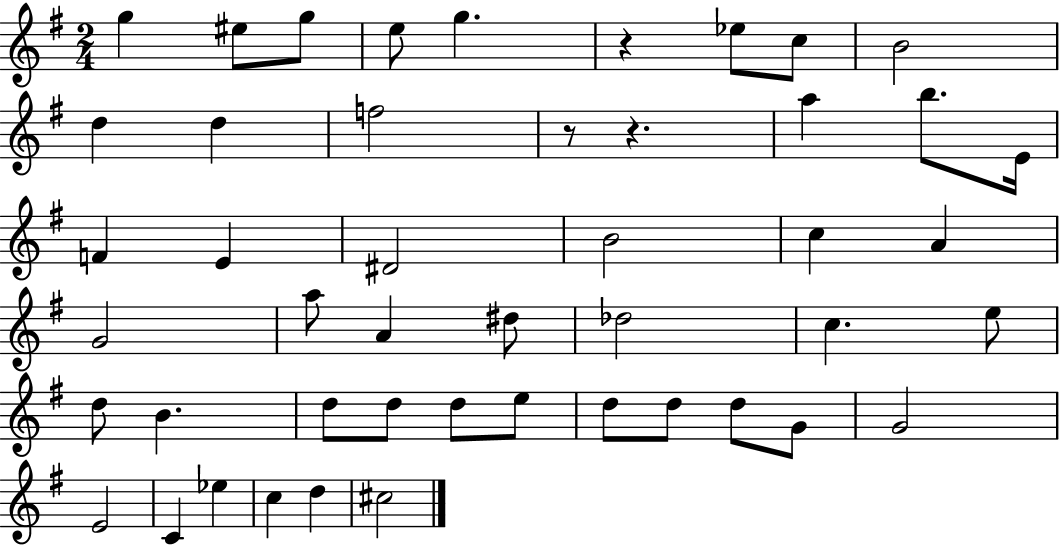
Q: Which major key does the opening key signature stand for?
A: G major